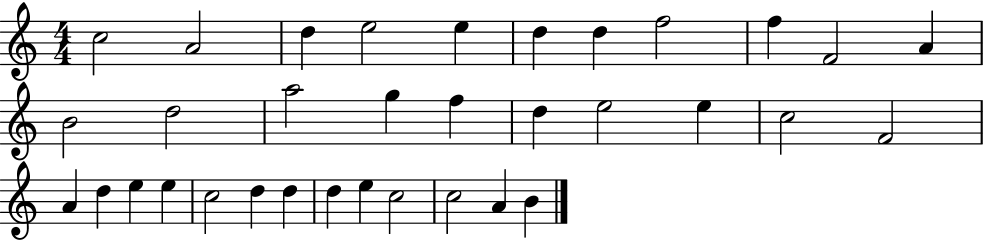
X:1
T:
M:4/4
L:1/8
K:C
c4 A4 | d2 e4 e2 | d2 d2 f4 | f2 F4 A2 |
B4 d4 | a4 g2 f2 | d2 e4 e2 | c4 F4 |
A2 d2 e2 e2 | c4 d2 d2 | d2 e2 c4 | c4 A2 B2 |]